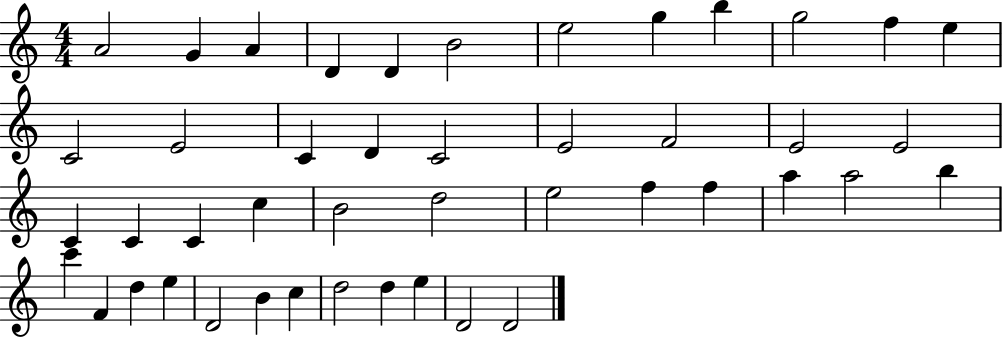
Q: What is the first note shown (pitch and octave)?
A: A4